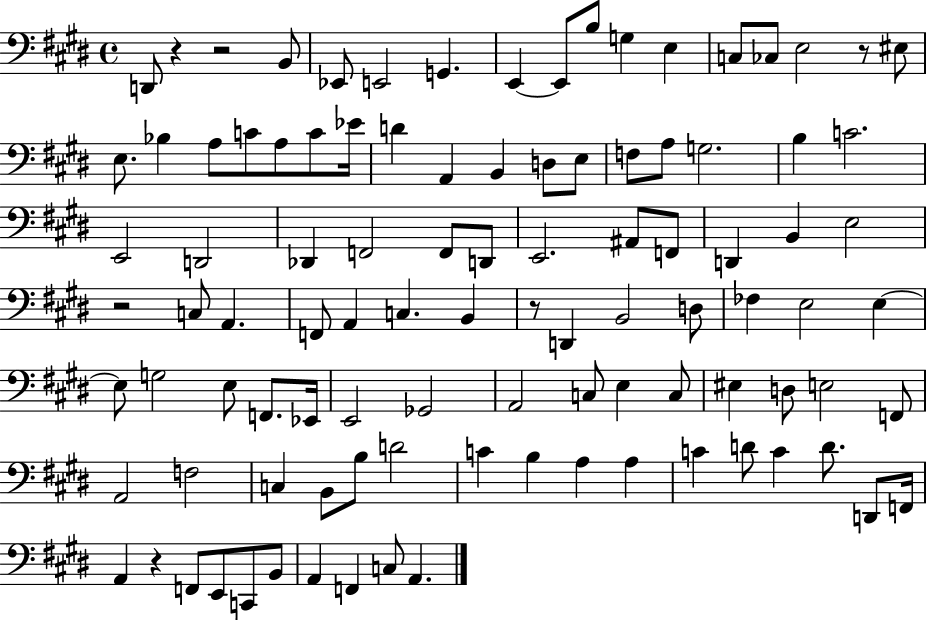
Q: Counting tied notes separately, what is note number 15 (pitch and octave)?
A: E3